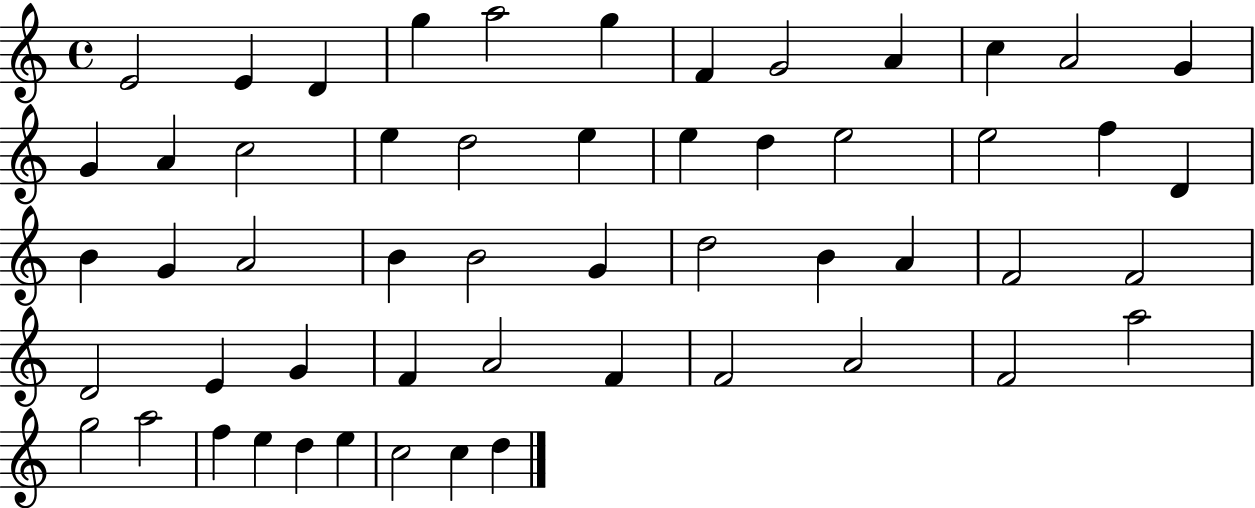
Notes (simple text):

E4/h E4/q D4/q G5/q A5/h G5/q F4/q G4/h A4/q C5/q A4/h G4/q G4/q A4/q C5/h E5/q D5/h E5/q E5/q D5/q E5/h E5/h F5/q D4/q B4/q G4/q A4/h B4/q B4/h G4/q D5/h B4/q A4/q F4/h F4/h D4/h E4/q G4/q F4/q A4/h F4/q F4/h A4/h F4/h A5/h G5/h A5/h F5/q E5/q D5/q E5/q C5/h C5/q D5/q